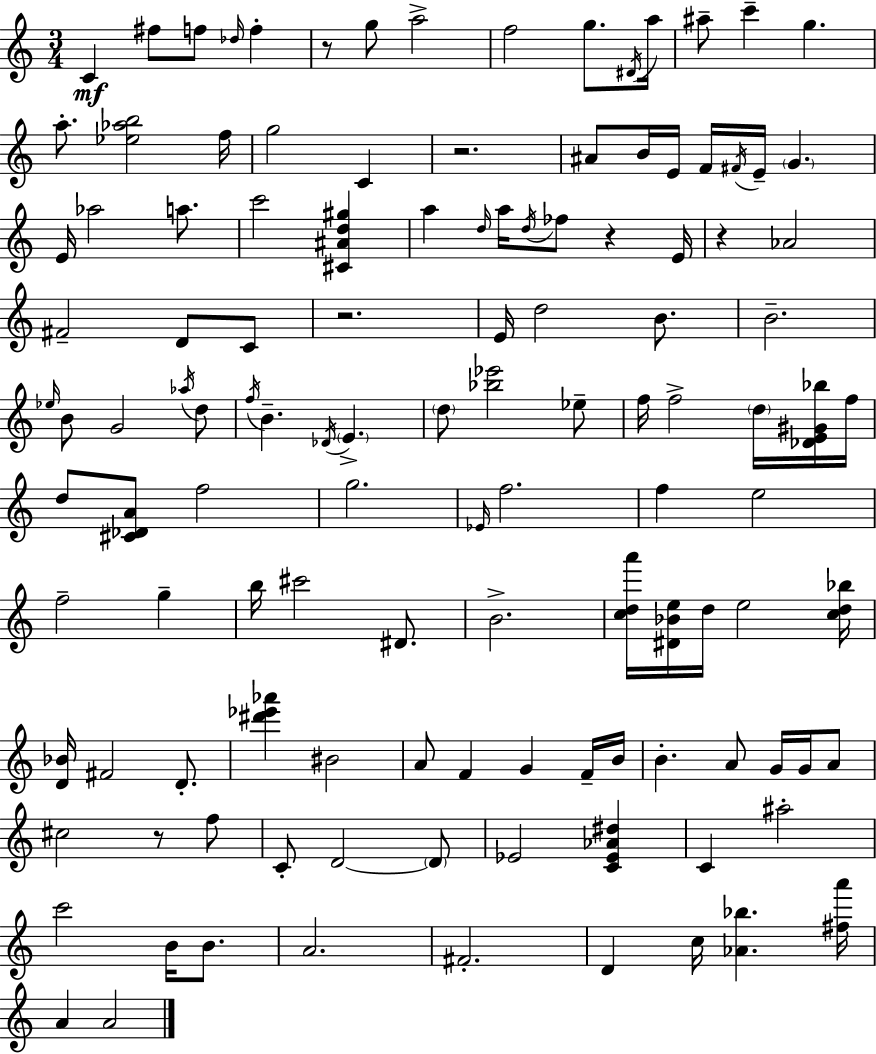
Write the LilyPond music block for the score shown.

{
  \clef treble
  \numericTimeSignature
  \time 3/4
  \key c \major
  c'4\mf fis''8 f''8 \grace { des''16 } f''4-. | r8 g''8 a''2-> | f''2 g''8. \acciaccatura { dis'16 } a''16 | ais''8-- c'''4-- g''4. | \break a''8.-. <ees'' aes'' b''>2 f''16 | g''2 c'4 | r2. | ais'8 b'16 e'16 f'16 \acciaccatura { fis'16 } e'16-- \parenthesize g'4. | \break e'16 aes''2 a''8. | c'''2 <cis' ais' d'' gis''>4 | a''4 \grace { d''16 } a''16 \acciaccatura { d''16 } fes''8 r4 e'16 | r4 aes'2 | \break fis'2-- d'8 c'8 | r2. | e'16 d''2 b'8. | b'2.-- | \break \grace { ees''16 } b'8 g'2 \acciaccatura { aes''16 } d''8 | \acciaccatura { f''16 } b'4.-- \acciaccatura { des'16 } \parenthesize e'4.-> | \parenthesize d''8 <bes'' ees'''>2 ees''8-- | f''16 f''2-> \parenthesize d''16 <des' e' gis' bes''>16 f''16 | \break d''8 <cis' des' a'>8 f''2 | g''2. | \grace { ees'16 } f''2. | f''4 e''2 | \break f''2-- g''4-- | b''16 cis'''2 dis'8. | b'2.-> | <c'' d'' a'''>16 <dis' bes' e''>16 d''16 e''2 <c'' d'' bes''>16 | \break <d' bes'>16 fis'2 d'8.-. | <dis''' ees''' aes'''>4 bis'2 | a'8 f'4 g'4 f'16-- b'16 | b'4.-. a'8 g'16 g'16 a'8 | \break cis''2 r8 f''8 | c'8-. d'2~ \parenthesize d'8 | ees'2 <c' ees' aes' dis''>4 | c'4 ais''2-. | \break c'''2 b'16 b'8. | a'2. | fis'2.-. | d'4 c''16 <aes' bes''>4. <fis'' a'''>16 | \break a'4 a'2 | \bar "|."
}